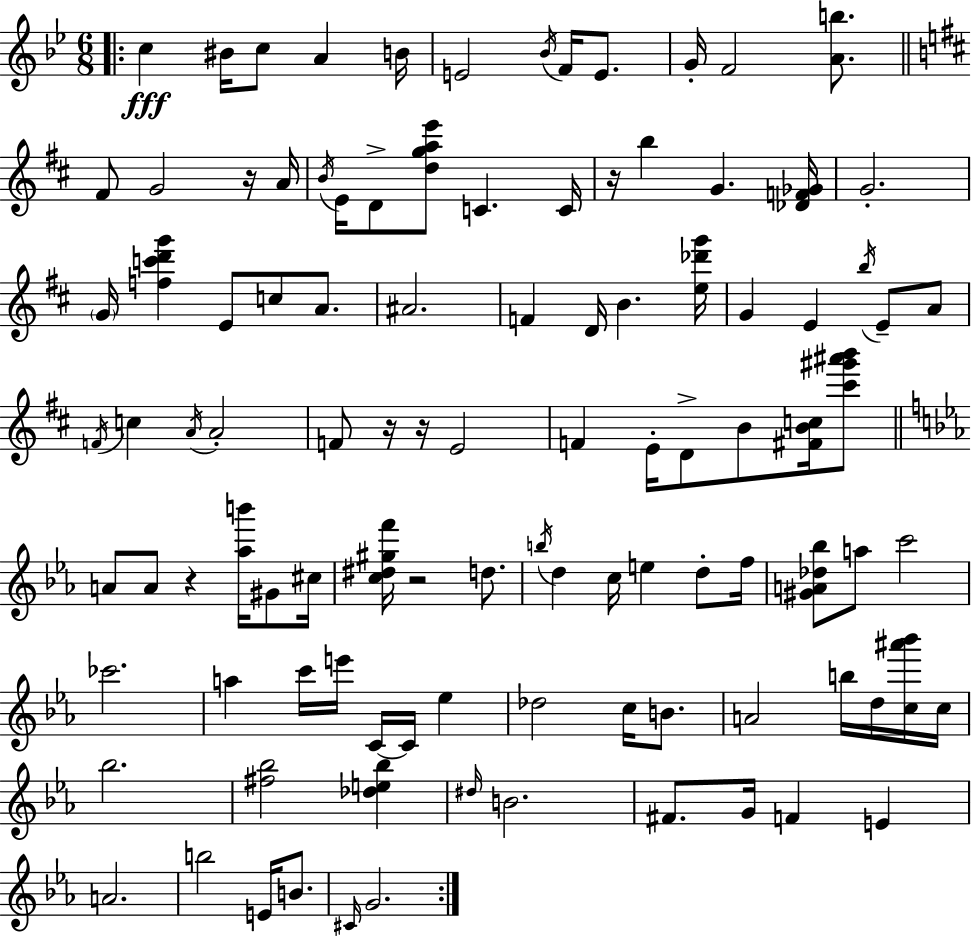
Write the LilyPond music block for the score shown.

{
  \clef treble
  \numericTimeSignature
  \time 6/8
  \key bes \major
  \repeat volta 2 { \bar ".|:" c''4\fff bis'16 c''8 a'4 b'16 | e'2 \acciaccatura { bes'16 } f'16 e'8. | g'16-. f'2 <a' b''>8. | \bar "||" \break \key d \major fis'8 g'2 r16 a'16 | \acciaccatura { b'16 } e'16 d'8-> <d'' g'' a'' e'''>8 c'4. c'16 | r16 b''4 g'4. <des' f' ges'>16 | g'2.-. | \break \parenthesize g'16 <f'' c''' d''' g'''>4 e'8 c''8 a'8. | ais'2. | f'4 d'16 b'4. <e'' des''' g'''>16 | g'4 e'4 \acciaccatura { b''16 } e'8-- a'8 | \break \acciaccatura { f'16 } c''4 \acciaccatura { a'16 } a'2-. | f'8 r16 r16 e'2 | f'4 e'16-. d'8-> b'8 <fis' b' c''>16 <cis''' gis''' ais''' b'''>8 | \bar "||" \break \key ees \major a'8 a'8 r4 <aes'' b'''>16 gis'8 cis''16 | <c'' dis'' gis'' f'''>16 r2 d''8. | \acciaccatura { b''16 } d''4 c''16 e''4 d''8-. f''16 | <gis' a' des'' bes''>8 a''8 c'''2 | \break ces'''2. | a''4 c'''16 e'''16 c'16~ c'16 ees''4 | des''2 c''16 b'8. | a'2 b''16 d''16 <c'' ais''' bes'''>16 c''16 | \break bes''2. | <fis'' bes''>2 <des'' e'' bes''>4 | \grace { dis''16 } b'2. | fis'8. g'16 f'4 e'4 | \break a'2. | b''2 e'16 b'8. | \grace { cis'16 } g'2. | }
}